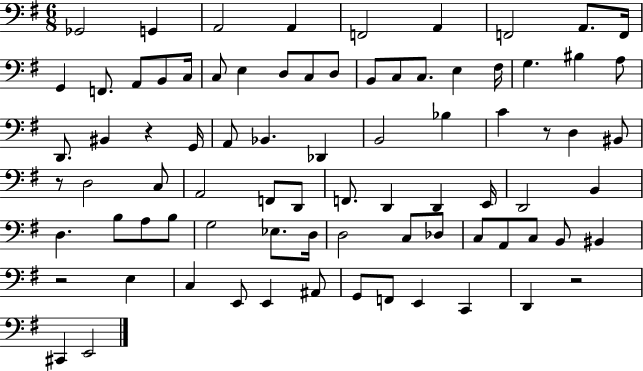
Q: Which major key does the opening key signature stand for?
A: G major